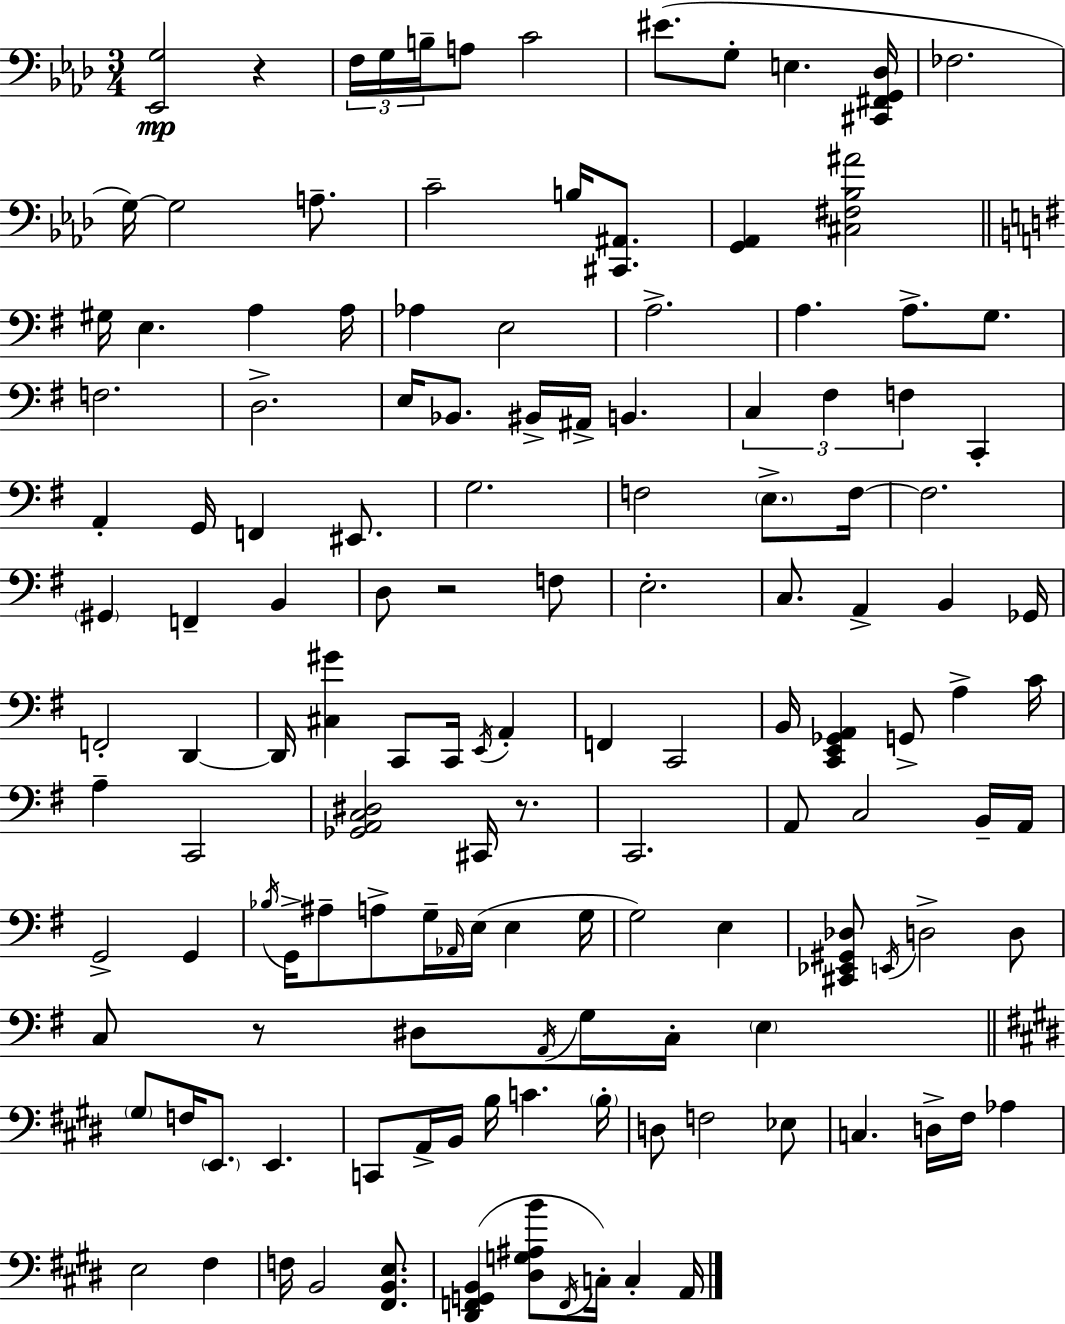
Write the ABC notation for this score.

X:1
T:
M:3/4
L:1/8
K:Ab clef=bass
!mp![E,,G,]4 z2 | (3F,/2 G,/2 !tenuto!=B,/2 =A, C4 | (^E3/2 .G, =E,3 [^C,,^F,,G,,D,]/2 | _F,6 |
G,/2-) G,4 !tenuto!=A,3/2 | !tenuto!C4 =B,/2 [^C,,^A,,]3/2 | [G,,A,,]2 [^C,^F,B,^A]4 ||
K:Em clef=bass
^G,/2 E,3 A,2 A,/2 | _A,2 E,4 | !accent!A,6 | A,3 !accent!A,3/2 G,3/2 |
=F,6 | !accent!D,6 | E,/2 _B,,3/2 !accent!^B,,/2 !accent!^A,,/2 =B,,3 | (3C,2 F,2 =F,2 .C,,2 |
.A,,2 G,,/2 =F,,2 ^E,,3/2 | G,6 | =F,4 !accent!E,3/2 =F,/2- | =F,6 |
^G,,2 !tenuto!=F,,2 B,,2 | D, z4 =F, | .E,6 | C,3/2 !accent!A,,2 B,,2 _G,,/2 |
.=F,,4 D,,2- | D,,/2 [^C,^G]2 =C,, =C,,/2 {/E,,/2} .A,,2 | =F,,2 C,,4 | B,,/2 [C,,E,,_G,,A,,]2 !accent!=G,, !accent!A,2 C/2 |
!tenuto!A,2 C,,4 | [_G,,A,,C,^D,]4 ^C,,/2 z3/2 | C,,6 | A,, C,4 !tenuto!B,,/2 A,,/2 |
!accent!G,,4 G,,2 | {/_B,/2} !accent!G,,/2 !tenuto!^A, !accent!=A, !tenuto!G,/2 {_A,,/2} (E,/2 E,2 G,/2 | G,4) E,2 | [^C,,_E,,^G,,_D,] {/=E,,/2} !accent!=D,4 =D, |
C, z ^D, {/A,,/2} G,/2 .C,/2 E,2 ||
K:E clef=bass
G, =F,/2 E,,3/2 E,,3 | =C,, !accent!A,,/2 B,,/2 B,/2 =C3 .B,/2 | =D, =F,4 _E, | =C,3 !accent!=D,/2 F,/2 _A,2 |
E,4 F,2 | =F,/2 B,,4 [^F,,B,,E,]3/2 | ([D,,=F,,=G,,B,,]2 [D,=G,^A,B] {/=F,,/2} .=C,/2) .=C,2 =A,,/2 |]